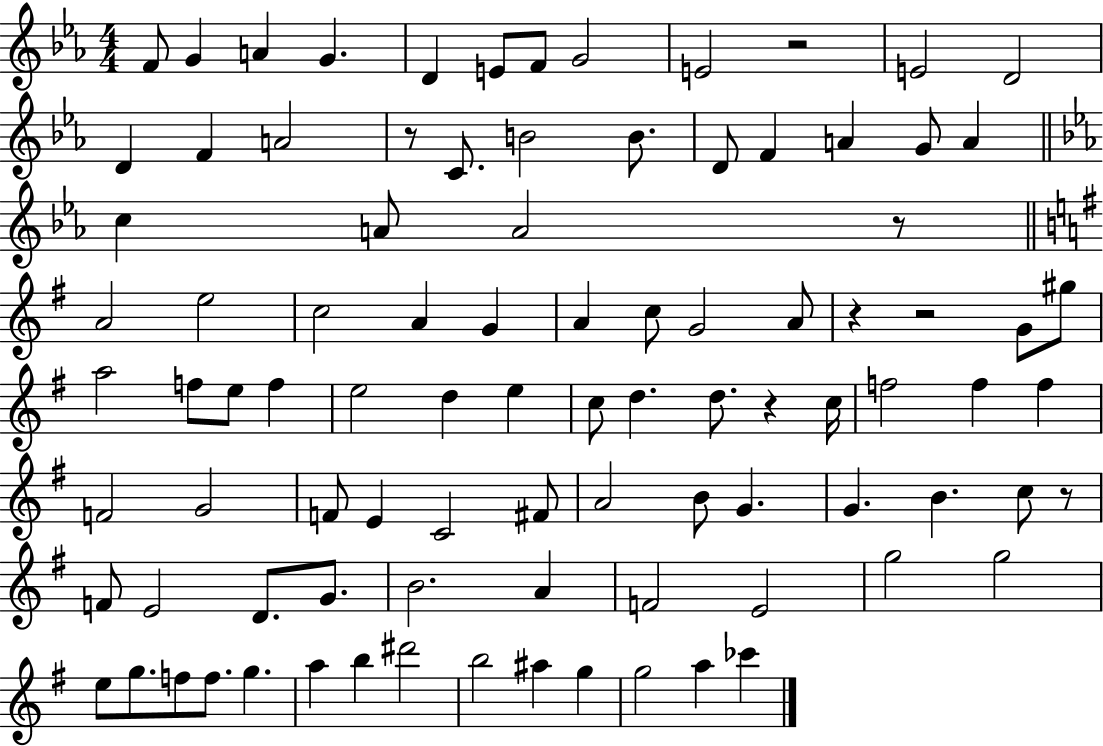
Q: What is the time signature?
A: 4/4